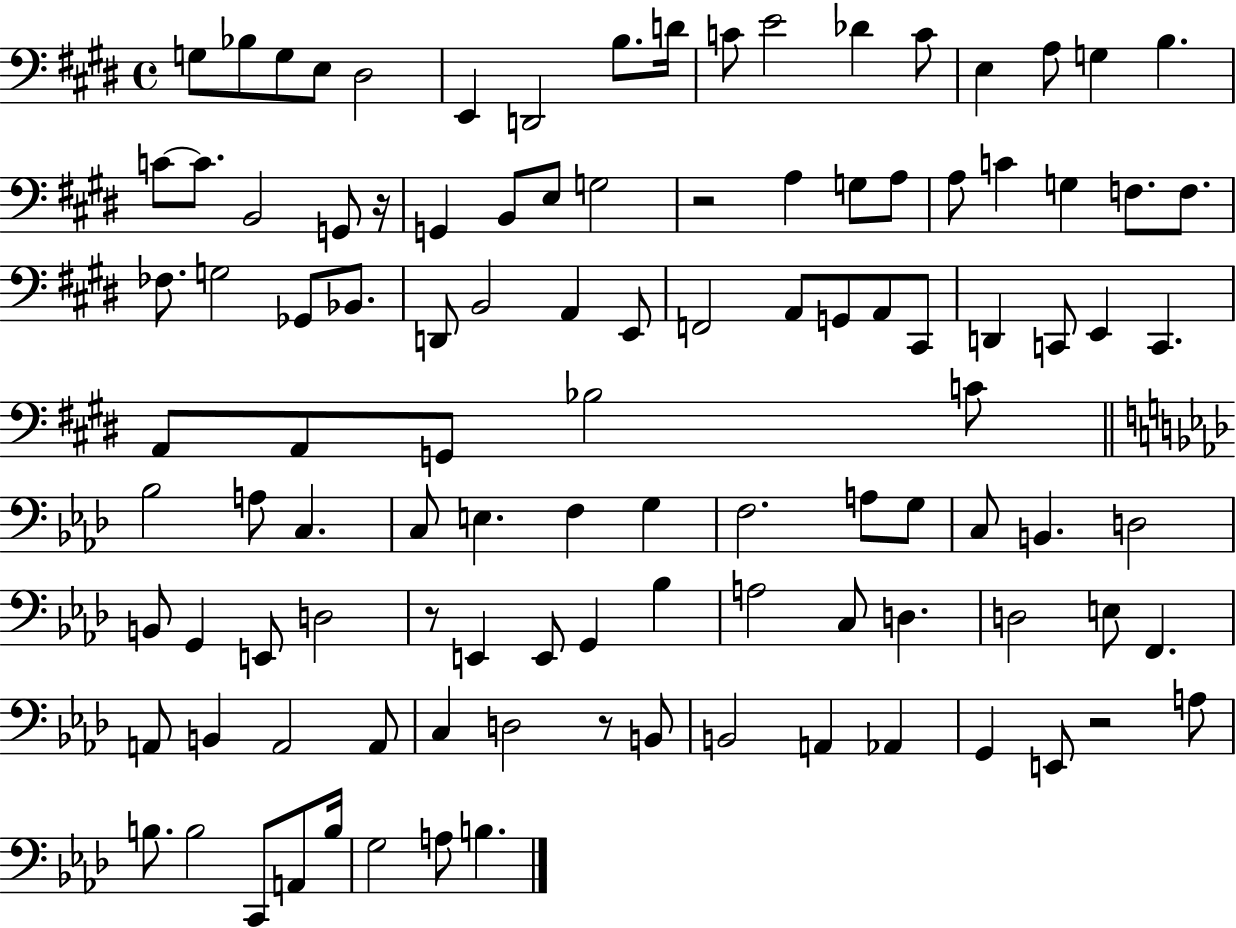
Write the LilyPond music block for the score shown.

{
  \clef bass
  \time 4/4
  \defaultTimeSignature
  \key e \major
  g8 bes8 g8 e8 dis2 | e,4 d,2 b8. d'16 | c'8 e'2 des'4 c'8 | e4 a8 g4 b4. | \break c'8~ c'8. b,2 g,8 r16 | g,4 b,8 e8 g2 | r2 a4 g8 a8 | a8 c'4 g4 f8. f8. | \break fes8. g2 ges,8 bes,8. | d,8 b,2 a,4 e,8 | f,2 a,8 g,8 a,8 cis,8 | d,4 c,8 e,4 c,4. | \break a,8 a,8 g,8 bes2 c'8 | \bar "||" \break \key aes \major bes2 a8 c4. | c8 e4. f4 g4 | f2. a8 g8 | c8 b,4. d2 | \break b,8 g,4 e,8 d2 | r8 e,4 e,8 g,4 bes4 | a2 c8 d4. | d2 e8 f,4. | \break a,8 b,4 a,2 a,8 | c4 d2 r8 b,8 | b,2 a,4 aes,4 | g,4 e,8 r2 a8 | \break b8. b2 c,8 a,8 b16 | g2 a8 b4. | \bar "|."
}